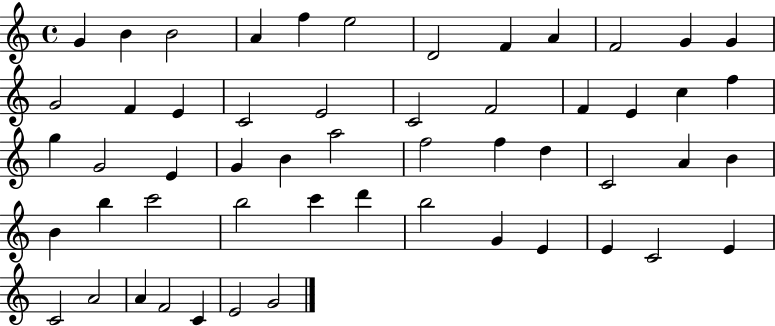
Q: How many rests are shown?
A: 0